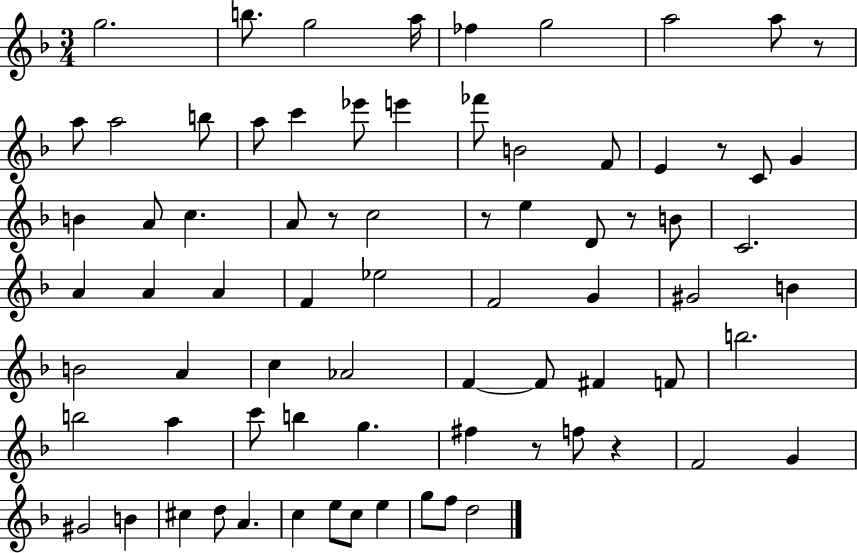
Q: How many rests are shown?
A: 7